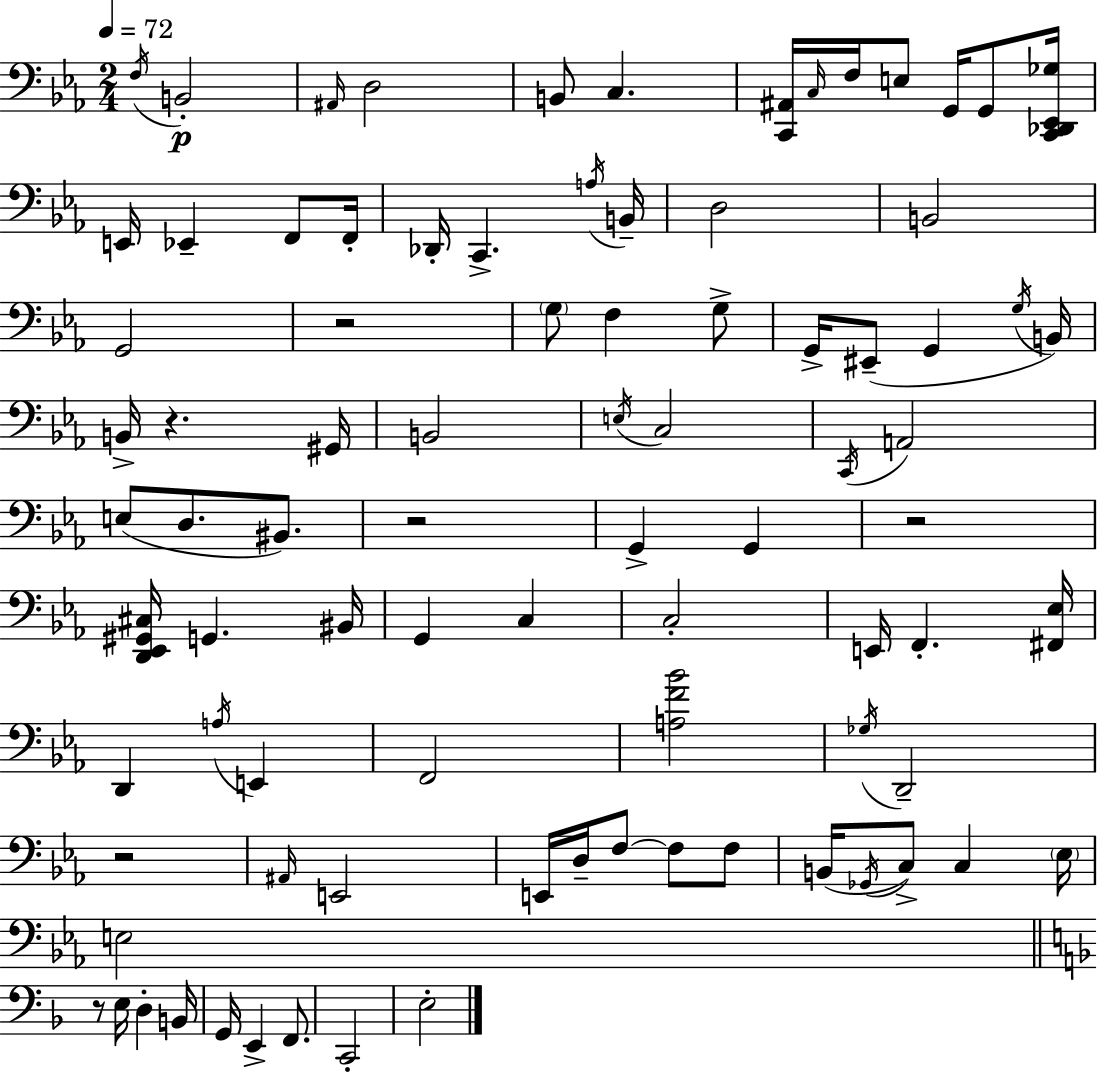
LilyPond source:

{
  \clef bass
  \numericTimeSignature
  \time 2/4
  \key ees \major
  \tempo 4 = 72
  \acciaccatura { f16 }\p b,2-. | \grace { ais,16 } d2 | b,8 c4. | <c, ais,>16 \grace { c16 } f16 e8 g,16 g,8 <c, des, ees, ges>16 | \break e,16 ees,4-- f,8 f,16-. | des,16-. c,4.-> \acciaccatura { a16 } b,16-- | d2 | b,2 | \break g,2 | r2 | \parenthesize g8 f4 g8-> | g,16-> eis,8--( g,4 \acciaccatura { g16 }) b,16 | \break b,16-> r4. gis,16 | b,2 | \acciaccatura { e16 } c2 | \acciaccatura { c,16 } a,2 | \break e8( d8. bis,8.) | r2 | g,4-> g,4 | r2 | \break <d, ees, gis, cis>16 g,4. bis,16 | g,4 c4 | c2-. | e,16 f,4.-. <fis, ees>16 | \break d,4 \acciaccatura { a16 } e,4 | f,2 | <a f' bes'>2 | \acciaccatura { ges16 } d,2-- | \break r2 | \grace { ais,16 } e,2 | e,16 d16-- f8~ f8 f8 | b,16( \acciaccatura { ges,16 } c8->) c4 \parenthesize ees16 | \break e2 | \bar "||" \break \key f \major r8 e16 d4-. b,16 | g,16 e,4-> f,8. | c,2-. | e2-. | \break \bar "|."
}